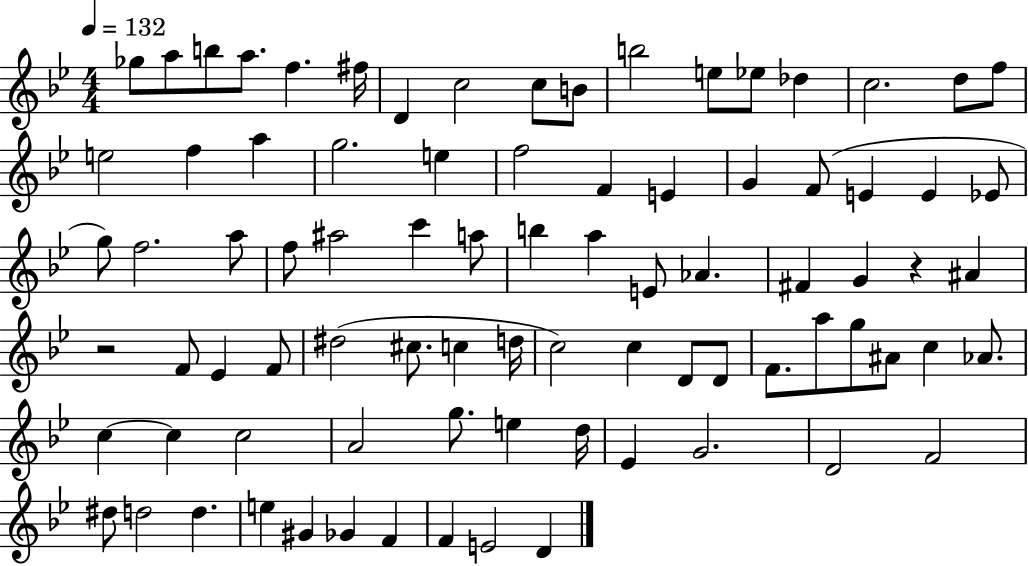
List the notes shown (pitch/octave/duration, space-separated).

Gb5/e A5/e B5/e A5/e. F5/q. F#5/s D4/q C5/h C5/e B4/e B5/h E5/e Eb5/e Db5/q C5/h. D5/e F5/e E5/h F5/q A5/q G5/h. E5/q F5/h F4/q E4/q G4/q F4/e E4/q E4/q Eb4/e G5/e F5/h. A5/e F5/e A#5/h C6/q A5/e B5/q A5/q E4/e Ab4/q. F#4/q G4/q R/q A#4/q R/h F4/e Eb4/q F4/e D#5/h C#5/e. C5/q D5/s C5/h C5/q D4/e D4/e F4/e. A5/e G5/e A#4/e C5/q Ab4/e. C5/q C5/q C5/h A4/h G5/e. E5/q D5/s Eb4/q G4/h. D4/h F4/h D#5/e D5/h D5/q. E5/q G#4/q Gb4/q F4/q F4/q E4/h D4/q